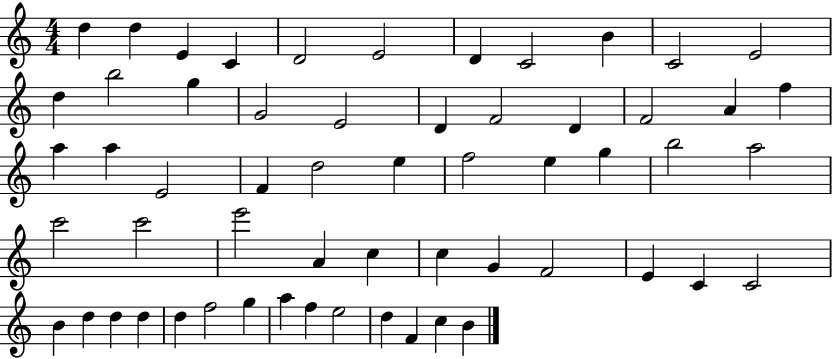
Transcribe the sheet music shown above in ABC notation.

X:1
T:
M:4/4
L:1/8
K:C
d2 d2 E2 C2 | D4 E4 | D2 C4 B2 | C4 E4 |
d2 b4 g2 | G4 E4 | D2 F4 D2 | F4 A2 f2 |
a2 a2 E4 | F2 d4 e2 | f4 e2 g2 | b4 a4 |
c'4 c'4 | e'4 A2 c2 | c2 G2 F4 | E2 C2 C4 |
B2 d2 d2 d2 | d2 f4 g2 | a2 f2 e4 | d2 F2 c2 B2 |]